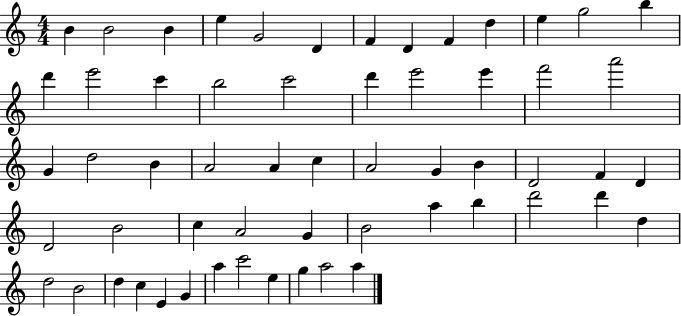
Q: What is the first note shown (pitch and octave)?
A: B4